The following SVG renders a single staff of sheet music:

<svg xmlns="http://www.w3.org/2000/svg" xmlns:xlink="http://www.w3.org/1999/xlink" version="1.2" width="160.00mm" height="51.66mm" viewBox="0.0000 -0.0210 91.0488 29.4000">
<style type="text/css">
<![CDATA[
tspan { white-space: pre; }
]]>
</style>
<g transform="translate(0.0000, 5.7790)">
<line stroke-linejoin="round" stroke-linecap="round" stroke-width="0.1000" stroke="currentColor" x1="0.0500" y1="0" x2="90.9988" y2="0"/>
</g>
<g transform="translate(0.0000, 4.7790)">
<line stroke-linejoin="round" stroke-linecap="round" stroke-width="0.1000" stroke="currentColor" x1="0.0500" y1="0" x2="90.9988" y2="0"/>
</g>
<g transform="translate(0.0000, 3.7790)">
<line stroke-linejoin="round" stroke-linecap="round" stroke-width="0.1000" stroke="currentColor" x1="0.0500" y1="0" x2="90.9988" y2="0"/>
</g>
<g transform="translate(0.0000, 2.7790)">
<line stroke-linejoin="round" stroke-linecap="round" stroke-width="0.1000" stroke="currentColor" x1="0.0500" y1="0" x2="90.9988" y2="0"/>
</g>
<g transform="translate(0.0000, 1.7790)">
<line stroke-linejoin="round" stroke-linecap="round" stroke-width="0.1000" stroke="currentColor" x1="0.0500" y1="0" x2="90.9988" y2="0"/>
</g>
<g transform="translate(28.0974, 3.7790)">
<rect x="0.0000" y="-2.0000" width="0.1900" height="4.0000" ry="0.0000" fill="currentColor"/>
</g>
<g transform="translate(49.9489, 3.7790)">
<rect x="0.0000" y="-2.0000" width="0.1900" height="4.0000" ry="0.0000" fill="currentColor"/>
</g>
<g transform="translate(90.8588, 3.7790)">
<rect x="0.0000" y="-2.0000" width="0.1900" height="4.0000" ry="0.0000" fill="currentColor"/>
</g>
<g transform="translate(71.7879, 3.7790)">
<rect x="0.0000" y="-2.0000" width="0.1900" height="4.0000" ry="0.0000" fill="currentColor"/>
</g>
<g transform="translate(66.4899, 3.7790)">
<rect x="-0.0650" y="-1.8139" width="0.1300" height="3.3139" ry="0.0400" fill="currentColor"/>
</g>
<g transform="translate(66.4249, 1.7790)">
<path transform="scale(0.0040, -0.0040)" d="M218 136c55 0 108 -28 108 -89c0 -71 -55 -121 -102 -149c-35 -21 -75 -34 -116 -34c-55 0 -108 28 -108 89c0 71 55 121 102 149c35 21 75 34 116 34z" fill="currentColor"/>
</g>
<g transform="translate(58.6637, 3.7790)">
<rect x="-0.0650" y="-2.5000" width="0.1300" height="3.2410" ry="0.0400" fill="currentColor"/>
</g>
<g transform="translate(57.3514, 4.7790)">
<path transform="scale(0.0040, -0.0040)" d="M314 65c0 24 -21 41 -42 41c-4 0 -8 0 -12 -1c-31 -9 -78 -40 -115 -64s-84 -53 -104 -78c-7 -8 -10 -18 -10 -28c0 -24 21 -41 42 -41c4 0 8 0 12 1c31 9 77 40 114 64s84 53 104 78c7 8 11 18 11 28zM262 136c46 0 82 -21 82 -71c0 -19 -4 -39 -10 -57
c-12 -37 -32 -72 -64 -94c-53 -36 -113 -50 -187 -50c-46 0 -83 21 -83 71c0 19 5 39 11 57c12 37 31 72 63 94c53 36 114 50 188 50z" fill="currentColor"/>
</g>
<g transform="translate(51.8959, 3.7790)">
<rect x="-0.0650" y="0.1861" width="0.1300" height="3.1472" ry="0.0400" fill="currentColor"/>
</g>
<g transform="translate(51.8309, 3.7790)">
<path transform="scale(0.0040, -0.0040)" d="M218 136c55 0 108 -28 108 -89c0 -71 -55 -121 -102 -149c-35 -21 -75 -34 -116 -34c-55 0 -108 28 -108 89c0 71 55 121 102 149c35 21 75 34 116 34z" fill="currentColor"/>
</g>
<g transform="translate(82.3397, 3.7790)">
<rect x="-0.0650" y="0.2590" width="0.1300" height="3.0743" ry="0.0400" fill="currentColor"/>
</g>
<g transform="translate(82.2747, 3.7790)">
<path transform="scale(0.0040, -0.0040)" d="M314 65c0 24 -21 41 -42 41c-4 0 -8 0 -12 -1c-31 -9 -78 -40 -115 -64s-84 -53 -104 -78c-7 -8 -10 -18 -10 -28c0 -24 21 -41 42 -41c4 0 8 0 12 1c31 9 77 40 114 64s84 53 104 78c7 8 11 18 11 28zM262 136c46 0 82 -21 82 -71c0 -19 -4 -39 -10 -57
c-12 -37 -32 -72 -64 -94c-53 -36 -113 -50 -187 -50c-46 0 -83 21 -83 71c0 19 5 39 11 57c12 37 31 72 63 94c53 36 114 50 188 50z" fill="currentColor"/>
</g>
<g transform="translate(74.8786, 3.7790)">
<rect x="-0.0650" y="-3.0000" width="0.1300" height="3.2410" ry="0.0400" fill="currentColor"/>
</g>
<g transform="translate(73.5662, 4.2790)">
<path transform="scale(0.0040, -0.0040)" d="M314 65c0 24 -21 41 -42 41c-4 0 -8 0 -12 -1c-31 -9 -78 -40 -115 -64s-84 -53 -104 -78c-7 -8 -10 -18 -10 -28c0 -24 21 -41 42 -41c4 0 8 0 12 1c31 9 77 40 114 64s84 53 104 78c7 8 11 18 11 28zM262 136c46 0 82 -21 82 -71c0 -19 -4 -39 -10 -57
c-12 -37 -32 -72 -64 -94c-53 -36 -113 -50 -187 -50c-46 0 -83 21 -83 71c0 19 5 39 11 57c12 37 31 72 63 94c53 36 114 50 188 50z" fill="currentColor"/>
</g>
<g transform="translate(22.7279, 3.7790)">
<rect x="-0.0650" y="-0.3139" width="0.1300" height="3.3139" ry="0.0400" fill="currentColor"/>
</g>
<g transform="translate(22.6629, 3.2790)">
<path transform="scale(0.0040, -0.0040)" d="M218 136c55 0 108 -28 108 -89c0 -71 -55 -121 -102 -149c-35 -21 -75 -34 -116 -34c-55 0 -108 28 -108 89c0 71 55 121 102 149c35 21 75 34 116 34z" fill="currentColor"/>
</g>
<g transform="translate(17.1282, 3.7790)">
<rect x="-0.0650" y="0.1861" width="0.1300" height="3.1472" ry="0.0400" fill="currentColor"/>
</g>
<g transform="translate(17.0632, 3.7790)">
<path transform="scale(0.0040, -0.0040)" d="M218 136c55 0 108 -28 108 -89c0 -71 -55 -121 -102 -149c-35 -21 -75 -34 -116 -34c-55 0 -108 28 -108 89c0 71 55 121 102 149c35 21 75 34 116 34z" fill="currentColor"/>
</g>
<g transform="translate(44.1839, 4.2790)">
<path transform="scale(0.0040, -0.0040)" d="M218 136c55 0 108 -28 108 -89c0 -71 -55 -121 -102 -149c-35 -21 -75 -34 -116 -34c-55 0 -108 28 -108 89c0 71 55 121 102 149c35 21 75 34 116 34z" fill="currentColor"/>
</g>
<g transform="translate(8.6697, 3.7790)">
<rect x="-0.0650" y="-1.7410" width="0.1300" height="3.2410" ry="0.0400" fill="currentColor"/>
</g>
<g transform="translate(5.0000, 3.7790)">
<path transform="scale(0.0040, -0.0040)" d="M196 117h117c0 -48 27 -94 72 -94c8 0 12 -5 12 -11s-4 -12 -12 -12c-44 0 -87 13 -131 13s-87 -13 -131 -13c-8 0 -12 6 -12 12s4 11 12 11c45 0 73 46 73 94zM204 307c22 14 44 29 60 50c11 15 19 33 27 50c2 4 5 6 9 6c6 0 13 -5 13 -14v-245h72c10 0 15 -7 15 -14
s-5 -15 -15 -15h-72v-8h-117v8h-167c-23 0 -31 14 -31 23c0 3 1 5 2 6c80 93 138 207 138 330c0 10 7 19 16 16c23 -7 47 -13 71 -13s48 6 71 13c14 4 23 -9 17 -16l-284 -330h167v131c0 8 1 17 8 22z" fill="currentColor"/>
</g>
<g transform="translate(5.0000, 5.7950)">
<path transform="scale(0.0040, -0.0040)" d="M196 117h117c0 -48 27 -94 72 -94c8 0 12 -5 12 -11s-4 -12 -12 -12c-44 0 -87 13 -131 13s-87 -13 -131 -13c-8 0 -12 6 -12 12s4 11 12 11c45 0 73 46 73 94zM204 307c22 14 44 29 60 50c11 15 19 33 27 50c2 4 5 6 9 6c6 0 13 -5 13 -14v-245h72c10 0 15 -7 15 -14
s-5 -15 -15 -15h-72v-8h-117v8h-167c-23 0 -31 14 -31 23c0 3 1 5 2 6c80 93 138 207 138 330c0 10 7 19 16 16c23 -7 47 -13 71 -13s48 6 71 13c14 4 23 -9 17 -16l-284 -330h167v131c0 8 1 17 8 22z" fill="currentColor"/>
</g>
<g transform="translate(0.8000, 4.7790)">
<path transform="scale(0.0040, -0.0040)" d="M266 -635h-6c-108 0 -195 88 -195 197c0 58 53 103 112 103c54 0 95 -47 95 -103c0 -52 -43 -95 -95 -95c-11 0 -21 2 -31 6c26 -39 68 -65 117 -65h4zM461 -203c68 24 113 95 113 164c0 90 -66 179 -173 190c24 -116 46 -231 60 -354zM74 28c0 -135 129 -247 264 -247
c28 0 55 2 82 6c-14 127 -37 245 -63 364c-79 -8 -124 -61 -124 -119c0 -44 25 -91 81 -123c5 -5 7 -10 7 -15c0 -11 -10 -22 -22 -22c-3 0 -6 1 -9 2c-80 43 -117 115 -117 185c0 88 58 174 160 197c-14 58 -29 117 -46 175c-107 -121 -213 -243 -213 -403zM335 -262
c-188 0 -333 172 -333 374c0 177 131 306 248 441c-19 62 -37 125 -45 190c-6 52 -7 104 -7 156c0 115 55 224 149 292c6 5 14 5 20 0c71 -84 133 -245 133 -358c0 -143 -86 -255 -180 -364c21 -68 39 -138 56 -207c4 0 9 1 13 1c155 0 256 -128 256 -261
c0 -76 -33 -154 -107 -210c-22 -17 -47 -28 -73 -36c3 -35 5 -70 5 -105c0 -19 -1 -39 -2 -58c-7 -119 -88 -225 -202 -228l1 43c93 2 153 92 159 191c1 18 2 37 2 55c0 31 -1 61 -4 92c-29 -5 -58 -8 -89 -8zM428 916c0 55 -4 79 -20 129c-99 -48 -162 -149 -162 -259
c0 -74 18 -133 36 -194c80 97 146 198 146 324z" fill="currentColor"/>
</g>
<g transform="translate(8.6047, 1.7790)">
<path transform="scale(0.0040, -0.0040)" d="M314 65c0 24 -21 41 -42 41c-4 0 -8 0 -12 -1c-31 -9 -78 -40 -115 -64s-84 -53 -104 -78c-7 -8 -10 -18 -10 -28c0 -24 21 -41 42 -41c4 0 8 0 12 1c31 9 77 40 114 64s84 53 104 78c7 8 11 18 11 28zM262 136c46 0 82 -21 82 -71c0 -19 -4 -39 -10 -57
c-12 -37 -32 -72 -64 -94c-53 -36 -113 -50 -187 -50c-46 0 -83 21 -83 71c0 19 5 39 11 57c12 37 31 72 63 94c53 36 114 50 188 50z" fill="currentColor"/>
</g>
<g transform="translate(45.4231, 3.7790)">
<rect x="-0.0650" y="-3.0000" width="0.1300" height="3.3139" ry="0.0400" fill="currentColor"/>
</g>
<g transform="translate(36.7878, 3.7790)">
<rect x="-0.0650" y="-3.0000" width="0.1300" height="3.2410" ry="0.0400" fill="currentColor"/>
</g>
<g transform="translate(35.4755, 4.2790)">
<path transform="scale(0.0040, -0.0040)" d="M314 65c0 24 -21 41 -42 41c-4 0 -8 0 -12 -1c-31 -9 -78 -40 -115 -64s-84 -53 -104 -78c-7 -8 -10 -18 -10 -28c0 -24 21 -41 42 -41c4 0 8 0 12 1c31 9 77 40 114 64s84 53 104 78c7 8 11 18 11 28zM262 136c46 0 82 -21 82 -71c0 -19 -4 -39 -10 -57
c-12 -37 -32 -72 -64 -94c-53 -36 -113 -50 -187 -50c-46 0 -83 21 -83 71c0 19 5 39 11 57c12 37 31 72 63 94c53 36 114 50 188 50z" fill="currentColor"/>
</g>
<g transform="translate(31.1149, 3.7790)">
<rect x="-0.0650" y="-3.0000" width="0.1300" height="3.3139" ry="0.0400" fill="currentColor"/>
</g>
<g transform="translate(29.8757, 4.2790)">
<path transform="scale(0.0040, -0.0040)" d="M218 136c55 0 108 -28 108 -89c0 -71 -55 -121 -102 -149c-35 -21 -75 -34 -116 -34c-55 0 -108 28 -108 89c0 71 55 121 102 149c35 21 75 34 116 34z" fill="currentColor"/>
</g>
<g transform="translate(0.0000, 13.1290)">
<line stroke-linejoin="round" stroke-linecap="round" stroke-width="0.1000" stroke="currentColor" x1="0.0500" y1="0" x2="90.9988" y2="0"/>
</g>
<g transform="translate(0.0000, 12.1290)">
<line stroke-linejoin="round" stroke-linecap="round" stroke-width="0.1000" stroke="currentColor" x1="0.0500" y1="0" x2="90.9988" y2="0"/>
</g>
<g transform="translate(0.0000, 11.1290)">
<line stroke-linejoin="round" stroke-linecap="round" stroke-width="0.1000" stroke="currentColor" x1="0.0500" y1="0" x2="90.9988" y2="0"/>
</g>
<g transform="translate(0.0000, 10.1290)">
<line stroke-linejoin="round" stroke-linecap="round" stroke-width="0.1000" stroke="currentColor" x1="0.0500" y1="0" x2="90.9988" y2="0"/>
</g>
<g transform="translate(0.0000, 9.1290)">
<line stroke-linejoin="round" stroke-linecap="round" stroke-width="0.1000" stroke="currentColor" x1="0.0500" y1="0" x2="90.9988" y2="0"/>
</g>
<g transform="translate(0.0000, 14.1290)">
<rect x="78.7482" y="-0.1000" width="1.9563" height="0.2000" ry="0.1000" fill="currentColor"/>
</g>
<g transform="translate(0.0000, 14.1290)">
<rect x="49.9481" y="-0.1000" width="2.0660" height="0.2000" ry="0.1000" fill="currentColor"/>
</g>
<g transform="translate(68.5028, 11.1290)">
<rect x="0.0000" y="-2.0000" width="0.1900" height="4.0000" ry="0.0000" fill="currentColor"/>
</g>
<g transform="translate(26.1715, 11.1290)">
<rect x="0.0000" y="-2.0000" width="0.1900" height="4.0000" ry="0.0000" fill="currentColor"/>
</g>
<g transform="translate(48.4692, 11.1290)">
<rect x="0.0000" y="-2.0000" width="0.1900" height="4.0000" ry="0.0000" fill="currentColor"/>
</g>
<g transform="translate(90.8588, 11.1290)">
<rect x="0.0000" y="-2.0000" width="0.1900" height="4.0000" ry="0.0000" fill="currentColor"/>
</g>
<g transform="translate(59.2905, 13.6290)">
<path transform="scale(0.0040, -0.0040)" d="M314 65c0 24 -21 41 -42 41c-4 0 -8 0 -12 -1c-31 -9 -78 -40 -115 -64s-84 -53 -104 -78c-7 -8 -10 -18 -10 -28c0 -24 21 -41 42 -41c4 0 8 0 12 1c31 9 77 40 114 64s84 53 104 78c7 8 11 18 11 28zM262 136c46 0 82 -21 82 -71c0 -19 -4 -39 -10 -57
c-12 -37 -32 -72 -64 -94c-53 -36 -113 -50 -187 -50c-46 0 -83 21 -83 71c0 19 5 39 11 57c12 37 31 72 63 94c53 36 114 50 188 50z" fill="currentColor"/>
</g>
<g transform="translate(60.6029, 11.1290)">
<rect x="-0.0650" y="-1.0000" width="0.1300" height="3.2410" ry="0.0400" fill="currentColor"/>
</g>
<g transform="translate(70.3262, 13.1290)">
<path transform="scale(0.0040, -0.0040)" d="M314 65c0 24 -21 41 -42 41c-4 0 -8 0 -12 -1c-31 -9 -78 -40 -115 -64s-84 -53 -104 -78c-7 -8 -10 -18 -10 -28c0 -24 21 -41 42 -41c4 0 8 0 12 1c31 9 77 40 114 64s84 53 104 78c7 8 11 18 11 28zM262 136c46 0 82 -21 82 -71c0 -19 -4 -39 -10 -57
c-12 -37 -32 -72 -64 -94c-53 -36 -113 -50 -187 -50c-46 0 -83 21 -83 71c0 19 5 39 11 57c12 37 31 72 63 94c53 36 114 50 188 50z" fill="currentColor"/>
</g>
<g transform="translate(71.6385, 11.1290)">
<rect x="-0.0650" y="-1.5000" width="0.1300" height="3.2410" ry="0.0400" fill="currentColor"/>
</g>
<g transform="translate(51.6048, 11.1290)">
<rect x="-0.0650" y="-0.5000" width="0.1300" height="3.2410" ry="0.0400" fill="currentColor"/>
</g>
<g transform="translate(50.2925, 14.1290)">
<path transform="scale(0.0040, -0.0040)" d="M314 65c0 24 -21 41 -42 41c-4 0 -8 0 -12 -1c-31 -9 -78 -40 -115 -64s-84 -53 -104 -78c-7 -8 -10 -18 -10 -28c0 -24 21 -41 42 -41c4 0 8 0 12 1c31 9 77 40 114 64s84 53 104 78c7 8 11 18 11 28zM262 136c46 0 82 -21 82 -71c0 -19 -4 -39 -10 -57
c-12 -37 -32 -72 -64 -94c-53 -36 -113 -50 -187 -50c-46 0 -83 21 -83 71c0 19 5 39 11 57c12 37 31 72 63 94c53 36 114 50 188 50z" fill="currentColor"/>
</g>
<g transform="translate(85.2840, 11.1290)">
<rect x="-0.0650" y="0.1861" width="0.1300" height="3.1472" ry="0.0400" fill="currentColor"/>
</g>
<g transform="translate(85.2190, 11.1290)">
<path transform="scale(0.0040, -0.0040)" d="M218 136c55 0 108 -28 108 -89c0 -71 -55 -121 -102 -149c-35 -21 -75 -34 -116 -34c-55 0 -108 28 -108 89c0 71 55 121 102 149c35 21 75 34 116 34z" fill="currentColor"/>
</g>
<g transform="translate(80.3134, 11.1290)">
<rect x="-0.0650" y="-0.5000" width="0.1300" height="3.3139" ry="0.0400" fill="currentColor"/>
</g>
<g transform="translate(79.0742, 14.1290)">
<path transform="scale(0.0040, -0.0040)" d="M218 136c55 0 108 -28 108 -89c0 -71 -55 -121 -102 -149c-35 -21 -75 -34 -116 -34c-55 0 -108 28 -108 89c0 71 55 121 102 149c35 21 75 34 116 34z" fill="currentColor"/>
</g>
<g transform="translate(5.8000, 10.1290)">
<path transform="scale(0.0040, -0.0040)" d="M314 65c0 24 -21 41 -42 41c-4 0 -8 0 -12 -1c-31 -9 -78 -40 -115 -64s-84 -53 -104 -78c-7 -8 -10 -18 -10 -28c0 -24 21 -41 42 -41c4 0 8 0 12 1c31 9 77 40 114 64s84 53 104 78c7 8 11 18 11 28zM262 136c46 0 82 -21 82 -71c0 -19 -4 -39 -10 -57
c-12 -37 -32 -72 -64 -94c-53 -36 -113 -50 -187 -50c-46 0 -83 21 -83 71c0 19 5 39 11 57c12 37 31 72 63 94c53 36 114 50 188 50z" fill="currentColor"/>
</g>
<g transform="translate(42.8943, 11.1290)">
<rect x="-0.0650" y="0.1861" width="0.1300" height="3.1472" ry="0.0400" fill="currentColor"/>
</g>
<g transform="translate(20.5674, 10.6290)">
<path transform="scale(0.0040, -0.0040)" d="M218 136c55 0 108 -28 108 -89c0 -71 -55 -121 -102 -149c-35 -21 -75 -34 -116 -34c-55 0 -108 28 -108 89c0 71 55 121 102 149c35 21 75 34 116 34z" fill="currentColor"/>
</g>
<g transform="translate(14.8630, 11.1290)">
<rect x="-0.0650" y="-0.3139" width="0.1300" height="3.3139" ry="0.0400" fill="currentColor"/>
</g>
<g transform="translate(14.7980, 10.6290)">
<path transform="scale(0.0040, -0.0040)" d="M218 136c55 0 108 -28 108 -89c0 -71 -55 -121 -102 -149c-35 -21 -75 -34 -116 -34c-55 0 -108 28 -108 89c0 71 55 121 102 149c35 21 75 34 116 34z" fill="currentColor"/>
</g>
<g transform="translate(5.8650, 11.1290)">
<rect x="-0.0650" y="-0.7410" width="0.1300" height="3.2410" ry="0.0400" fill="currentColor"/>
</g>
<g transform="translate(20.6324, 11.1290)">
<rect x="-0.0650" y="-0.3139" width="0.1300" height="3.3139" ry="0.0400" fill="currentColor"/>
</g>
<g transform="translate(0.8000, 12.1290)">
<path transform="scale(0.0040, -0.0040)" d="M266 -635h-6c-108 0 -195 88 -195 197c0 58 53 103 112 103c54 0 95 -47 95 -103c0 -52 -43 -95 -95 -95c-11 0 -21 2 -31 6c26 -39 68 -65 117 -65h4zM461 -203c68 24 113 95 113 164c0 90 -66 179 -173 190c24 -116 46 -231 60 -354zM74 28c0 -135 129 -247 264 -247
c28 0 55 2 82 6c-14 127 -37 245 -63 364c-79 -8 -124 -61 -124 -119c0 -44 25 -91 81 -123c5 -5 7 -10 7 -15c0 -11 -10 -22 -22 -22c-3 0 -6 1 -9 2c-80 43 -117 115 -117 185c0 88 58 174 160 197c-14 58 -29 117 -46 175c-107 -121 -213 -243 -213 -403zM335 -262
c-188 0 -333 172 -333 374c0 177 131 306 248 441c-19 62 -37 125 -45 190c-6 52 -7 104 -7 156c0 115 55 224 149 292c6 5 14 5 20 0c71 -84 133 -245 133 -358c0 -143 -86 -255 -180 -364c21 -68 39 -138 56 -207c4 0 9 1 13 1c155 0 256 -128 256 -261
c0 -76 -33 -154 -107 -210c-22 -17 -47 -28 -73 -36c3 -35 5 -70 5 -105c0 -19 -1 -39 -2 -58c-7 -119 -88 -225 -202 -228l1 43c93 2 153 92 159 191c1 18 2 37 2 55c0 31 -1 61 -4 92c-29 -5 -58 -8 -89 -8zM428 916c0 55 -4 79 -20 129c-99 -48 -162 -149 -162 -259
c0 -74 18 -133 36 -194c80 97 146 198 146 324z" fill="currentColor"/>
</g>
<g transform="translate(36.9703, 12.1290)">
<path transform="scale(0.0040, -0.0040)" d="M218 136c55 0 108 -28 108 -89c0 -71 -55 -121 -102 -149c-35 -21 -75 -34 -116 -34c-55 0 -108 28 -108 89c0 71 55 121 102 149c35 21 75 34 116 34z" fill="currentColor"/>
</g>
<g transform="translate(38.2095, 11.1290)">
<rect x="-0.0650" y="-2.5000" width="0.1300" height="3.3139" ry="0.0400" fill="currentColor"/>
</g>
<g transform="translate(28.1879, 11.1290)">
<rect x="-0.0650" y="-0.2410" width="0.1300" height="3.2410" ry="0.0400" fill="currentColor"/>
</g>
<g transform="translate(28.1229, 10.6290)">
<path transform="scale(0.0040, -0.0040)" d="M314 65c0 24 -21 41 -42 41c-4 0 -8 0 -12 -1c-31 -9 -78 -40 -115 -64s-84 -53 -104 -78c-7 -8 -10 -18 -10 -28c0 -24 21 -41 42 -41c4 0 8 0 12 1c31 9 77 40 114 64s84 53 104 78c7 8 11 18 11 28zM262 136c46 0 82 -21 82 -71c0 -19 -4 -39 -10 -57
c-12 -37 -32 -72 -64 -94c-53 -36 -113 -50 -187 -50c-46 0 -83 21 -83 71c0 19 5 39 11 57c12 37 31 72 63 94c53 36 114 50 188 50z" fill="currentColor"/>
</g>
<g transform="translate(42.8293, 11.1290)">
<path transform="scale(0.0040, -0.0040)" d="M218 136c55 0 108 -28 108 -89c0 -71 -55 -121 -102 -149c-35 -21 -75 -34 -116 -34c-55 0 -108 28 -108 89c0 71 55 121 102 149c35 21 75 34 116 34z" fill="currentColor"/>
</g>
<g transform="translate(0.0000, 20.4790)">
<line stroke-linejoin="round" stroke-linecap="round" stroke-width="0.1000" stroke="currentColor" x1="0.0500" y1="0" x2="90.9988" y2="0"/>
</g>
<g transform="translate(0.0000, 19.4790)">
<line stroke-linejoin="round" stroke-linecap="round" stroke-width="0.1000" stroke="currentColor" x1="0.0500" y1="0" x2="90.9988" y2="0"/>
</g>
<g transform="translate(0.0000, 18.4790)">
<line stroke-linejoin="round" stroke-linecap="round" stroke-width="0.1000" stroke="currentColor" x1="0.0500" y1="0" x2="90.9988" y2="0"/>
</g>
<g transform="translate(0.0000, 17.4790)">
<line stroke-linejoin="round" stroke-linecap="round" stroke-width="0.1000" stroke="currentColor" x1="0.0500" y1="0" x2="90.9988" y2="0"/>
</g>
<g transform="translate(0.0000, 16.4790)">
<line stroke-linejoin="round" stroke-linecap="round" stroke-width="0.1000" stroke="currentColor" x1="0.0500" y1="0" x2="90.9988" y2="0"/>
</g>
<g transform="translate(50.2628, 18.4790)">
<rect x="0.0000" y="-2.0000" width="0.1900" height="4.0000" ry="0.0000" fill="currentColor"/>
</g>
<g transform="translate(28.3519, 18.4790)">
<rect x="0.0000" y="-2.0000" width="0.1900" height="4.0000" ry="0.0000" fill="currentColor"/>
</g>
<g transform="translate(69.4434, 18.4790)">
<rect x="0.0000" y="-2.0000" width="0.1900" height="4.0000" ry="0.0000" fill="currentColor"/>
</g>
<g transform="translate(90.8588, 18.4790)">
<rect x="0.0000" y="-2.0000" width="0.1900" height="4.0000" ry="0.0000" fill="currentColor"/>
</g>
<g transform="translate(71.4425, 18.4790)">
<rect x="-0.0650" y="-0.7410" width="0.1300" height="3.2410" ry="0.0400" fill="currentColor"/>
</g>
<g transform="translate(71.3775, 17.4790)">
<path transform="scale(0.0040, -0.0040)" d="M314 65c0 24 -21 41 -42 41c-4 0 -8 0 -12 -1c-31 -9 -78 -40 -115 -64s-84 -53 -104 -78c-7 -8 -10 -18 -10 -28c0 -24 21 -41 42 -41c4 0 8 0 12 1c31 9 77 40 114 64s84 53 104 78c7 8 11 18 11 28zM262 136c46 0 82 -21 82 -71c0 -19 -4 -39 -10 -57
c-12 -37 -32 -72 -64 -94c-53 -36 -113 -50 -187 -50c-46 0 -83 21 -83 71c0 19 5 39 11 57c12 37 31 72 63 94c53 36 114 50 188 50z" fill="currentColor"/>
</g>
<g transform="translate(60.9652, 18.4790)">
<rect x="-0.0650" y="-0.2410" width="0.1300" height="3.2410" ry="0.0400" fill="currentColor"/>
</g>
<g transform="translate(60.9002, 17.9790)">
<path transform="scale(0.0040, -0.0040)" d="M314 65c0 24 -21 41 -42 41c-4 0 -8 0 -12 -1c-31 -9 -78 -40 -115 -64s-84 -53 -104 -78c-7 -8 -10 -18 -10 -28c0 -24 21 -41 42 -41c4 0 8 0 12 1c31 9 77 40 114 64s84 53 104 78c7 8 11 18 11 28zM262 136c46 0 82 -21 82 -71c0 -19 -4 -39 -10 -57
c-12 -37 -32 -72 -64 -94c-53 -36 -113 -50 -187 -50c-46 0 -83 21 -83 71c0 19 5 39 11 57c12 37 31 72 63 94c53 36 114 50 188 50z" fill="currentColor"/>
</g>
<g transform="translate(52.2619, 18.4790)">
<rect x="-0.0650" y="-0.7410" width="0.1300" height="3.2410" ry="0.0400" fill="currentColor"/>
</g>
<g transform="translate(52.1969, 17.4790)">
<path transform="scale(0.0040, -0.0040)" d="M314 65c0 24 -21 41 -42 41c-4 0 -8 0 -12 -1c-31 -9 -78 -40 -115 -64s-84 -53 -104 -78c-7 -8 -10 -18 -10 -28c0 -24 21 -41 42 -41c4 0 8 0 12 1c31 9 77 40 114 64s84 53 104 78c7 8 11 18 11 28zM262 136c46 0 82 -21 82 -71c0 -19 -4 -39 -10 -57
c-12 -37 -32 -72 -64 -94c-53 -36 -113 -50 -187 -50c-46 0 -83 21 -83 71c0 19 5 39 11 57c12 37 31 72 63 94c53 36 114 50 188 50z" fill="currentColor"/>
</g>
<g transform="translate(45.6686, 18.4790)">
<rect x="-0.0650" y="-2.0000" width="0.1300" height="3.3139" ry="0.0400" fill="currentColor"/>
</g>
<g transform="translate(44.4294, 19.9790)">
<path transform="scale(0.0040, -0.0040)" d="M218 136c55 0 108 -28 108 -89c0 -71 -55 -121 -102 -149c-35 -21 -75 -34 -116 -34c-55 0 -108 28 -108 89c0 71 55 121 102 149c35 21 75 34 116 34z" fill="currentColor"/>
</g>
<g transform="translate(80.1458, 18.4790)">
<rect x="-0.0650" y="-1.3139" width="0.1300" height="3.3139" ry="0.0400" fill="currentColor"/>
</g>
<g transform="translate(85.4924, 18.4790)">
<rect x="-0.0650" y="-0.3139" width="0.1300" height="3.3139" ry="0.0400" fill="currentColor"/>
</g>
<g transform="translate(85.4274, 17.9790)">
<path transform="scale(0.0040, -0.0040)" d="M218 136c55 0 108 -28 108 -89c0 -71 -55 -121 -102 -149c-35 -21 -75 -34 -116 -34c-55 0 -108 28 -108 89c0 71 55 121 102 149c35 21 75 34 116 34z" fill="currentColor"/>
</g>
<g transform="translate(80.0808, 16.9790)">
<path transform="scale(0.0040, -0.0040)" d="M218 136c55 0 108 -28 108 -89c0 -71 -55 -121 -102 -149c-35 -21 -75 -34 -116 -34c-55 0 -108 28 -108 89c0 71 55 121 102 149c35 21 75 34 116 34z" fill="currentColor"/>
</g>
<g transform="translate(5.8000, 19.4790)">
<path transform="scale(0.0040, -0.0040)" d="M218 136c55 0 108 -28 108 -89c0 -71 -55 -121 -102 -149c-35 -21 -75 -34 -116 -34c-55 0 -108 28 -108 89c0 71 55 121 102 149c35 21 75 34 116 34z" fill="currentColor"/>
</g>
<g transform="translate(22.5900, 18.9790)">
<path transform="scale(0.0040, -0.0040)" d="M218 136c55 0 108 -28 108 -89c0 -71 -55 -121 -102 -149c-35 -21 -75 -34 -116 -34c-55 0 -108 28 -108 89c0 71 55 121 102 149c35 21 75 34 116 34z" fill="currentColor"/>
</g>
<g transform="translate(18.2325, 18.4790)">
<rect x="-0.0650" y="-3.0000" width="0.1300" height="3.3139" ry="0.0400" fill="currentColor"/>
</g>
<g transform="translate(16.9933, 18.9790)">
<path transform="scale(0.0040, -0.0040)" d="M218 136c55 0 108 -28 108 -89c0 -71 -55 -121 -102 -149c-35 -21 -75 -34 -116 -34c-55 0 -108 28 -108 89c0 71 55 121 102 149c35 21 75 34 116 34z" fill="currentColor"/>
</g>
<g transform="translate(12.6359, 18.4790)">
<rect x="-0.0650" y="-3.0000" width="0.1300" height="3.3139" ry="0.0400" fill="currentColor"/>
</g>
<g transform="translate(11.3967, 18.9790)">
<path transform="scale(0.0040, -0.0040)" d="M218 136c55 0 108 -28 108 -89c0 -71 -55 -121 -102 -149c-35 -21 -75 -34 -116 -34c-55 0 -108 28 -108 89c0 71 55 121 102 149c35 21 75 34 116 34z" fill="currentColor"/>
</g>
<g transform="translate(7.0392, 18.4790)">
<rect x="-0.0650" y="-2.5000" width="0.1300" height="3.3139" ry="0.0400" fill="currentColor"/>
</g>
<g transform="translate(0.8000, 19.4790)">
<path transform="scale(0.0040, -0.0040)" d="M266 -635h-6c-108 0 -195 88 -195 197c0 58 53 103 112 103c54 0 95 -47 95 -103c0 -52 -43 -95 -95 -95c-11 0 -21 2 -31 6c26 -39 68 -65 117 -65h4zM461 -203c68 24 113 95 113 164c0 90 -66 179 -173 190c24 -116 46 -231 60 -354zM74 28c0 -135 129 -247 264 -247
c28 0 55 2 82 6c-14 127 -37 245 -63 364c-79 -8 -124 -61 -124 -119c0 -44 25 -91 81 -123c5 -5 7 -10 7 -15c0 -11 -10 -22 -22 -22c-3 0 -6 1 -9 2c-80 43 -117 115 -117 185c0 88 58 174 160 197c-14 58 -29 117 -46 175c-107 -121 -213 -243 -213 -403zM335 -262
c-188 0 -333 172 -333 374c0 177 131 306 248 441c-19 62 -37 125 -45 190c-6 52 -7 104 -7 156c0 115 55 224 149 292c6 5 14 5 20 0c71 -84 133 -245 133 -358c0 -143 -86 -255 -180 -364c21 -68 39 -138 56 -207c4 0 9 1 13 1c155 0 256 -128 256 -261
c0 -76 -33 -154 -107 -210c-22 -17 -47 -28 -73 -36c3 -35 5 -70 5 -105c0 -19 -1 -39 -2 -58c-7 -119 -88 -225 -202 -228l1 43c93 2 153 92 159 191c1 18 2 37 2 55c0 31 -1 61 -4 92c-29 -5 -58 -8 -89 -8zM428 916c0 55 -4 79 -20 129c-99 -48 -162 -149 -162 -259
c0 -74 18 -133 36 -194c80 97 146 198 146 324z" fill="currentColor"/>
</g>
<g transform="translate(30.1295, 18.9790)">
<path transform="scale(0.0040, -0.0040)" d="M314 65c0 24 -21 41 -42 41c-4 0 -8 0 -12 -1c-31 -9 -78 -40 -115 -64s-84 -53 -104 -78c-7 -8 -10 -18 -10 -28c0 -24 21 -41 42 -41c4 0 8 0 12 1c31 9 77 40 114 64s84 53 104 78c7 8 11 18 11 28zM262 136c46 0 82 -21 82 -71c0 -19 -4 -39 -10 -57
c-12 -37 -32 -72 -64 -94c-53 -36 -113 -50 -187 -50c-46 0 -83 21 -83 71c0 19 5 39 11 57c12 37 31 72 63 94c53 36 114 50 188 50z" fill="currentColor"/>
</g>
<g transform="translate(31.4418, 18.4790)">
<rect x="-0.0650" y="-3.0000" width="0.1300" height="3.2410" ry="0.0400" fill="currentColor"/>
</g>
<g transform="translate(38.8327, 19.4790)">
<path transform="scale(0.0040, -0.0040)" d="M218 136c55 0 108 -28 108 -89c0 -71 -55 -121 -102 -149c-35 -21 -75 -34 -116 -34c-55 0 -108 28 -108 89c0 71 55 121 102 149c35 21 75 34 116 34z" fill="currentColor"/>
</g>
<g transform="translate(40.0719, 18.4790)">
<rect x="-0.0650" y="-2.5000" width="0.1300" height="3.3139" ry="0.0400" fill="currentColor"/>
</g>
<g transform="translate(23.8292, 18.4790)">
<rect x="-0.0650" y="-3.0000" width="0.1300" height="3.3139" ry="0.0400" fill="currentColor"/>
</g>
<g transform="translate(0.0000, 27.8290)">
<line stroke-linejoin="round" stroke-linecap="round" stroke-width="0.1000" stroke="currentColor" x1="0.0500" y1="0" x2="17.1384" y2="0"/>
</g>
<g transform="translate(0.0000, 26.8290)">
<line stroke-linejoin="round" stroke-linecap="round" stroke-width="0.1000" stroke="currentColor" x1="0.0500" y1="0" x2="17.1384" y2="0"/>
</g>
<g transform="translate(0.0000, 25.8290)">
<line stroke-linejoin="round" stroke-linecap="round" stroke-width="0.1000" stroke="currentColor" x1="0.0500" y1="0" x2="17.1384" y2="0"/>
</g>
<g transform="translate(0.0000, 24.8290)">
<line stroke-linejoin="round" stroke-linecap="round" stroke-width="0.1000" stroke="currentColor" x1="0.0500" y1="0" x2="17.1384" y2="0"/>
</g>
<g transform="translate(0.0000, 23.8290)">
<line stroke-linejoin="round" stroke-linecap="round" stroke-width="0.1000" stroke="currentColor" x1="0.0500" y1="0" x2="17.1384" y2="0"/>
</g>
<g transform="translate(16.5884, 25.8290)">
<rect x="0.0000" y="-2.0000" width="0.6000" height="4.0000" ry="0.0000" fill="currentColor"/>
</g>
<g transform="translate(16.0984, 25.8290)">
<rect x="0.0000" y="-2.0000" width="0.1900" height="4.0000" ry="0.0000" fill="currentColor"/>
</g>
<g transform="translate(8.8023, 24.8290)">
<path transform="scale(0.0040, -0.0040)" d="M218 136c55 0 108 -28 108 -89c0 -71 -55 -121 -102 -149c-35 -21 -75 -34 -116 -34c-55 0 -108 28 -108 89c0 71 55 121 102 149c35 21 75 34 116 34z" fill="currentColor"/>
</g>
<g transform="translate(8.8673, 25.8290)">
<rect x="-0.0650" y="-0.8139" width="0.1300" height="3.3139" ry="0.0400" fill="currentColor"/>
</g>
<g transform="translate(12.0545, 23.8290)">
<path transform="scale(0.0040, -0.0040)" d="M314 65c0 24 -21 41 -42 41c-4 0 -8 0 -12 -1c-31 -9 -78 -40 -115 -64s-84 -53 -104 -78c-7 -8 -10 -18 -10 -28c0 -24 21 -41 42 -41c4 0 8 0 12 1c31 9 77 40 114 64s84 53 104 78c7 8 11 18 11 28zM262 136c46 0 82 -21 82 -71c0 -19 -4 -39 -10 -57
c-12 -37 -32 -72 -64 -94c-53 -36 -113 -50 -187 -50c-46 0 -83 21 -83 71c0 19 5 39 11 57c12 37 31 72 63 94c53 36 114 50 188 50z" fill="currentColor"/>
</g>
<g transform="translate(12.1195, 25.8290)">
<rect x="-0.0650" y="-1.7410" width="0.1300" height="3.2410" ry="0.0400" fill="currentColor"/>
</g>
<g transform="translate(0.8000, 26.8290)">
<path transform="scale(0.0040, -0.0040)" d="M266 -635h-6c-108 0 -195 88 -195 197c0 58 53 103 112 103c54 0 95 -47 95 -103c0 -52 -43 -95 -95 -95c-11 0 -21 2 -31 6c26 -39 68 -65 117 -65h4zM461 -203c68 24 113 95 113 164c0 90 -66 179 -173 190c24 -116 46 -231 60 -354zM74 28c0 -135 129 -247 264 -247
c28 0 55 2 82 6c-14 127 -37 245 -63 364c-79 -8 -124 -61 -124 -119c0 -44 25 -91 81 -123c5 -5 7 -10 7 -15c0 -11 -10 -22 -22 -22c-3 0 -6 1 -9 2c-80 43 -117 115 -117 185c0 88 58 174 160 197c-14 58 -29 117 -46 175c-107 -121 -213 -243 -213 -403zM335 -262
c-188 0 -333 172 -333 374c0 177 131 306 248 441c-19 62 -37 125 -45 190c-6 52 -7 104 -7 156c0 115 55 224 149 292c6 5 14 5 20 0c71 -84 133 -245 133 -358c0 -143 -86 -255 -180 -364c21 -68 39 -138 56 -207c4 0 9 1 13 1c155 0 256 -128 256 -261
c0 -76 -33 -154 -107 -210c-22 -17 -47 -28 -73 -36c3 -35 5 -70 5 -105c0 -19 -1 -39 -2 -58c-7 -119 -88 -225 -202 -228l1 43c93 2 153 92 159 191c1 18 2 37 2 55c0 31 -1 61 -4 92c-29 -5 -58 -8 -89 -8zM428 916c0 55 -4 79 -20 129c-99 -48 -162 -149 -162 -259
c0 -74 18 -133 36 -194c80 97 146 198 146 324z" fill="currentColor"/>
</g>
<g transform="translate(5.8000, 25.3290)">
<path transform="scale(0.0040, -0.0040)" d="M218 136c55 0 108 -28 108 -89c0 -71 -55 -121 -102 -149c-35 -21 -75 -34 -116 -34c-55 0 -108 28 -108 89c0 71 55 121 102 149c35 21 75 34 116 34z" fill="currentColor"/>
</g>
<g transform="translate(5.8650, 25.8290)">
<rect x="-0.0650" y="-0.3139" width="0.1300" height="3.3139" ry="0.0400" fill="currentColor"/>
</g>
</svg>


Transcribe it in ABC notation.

X:1
T:
M:4/4
L:1/8
K:C
f4 B2 c2 | A2 A4 A2 | B2 G4 f2 | A4 B4 |
d4 c2 c2 | c4 G2 B2 | C4 D4 | E4 C2 B2 |
G2 A2 A2 A2 | A4 G2 F2 | d4 c4 | d4 e2 c2 |
c2 d2 f4 |]